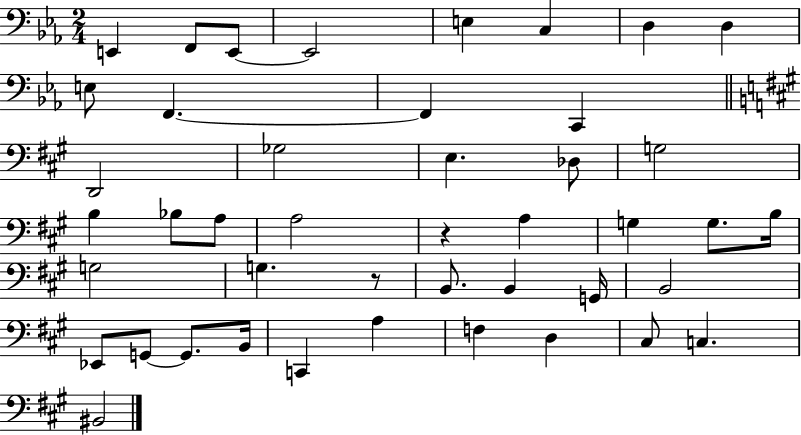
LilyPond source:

{
  \clef bass
  \numericTimeSignature
  \time 2/4
  \key ees \major
  e,4 f,8 e,8~ | e,2 | e4 c4 | d4 d4 | \break e8 f,4.~ | f,4 c,4 | \bar "||" \break \key a \major d,2 | ges2 | e4. des8 | g2 | \break b4 bes8 a8 | a2 | r4 a4 | g4 g8. b16 | \break g2 | g4. r8 | b,8. b,4 g,16 | b,2 | \break ees,8 g,8~ g,8. b,16 | c,4 a4 | f4 d4 | cis8 c4. | \break bis,2 | \bar "|."
}